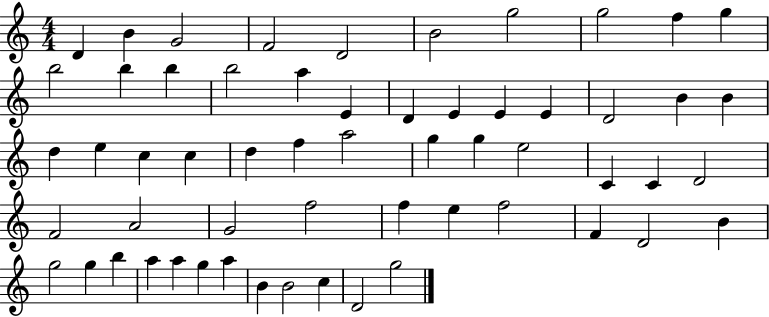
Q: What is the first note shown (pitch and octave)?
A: D4